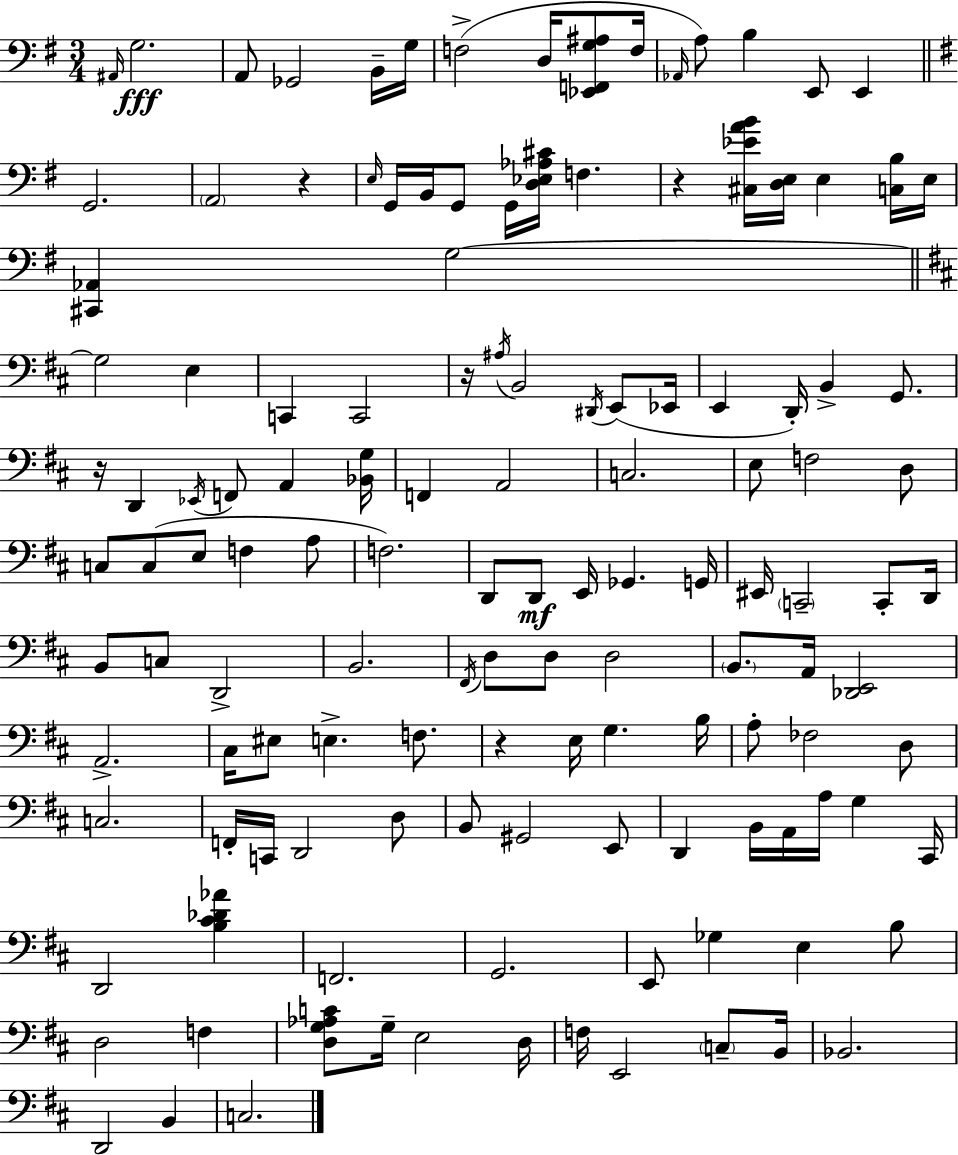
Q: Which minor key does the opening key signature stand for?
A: E minor